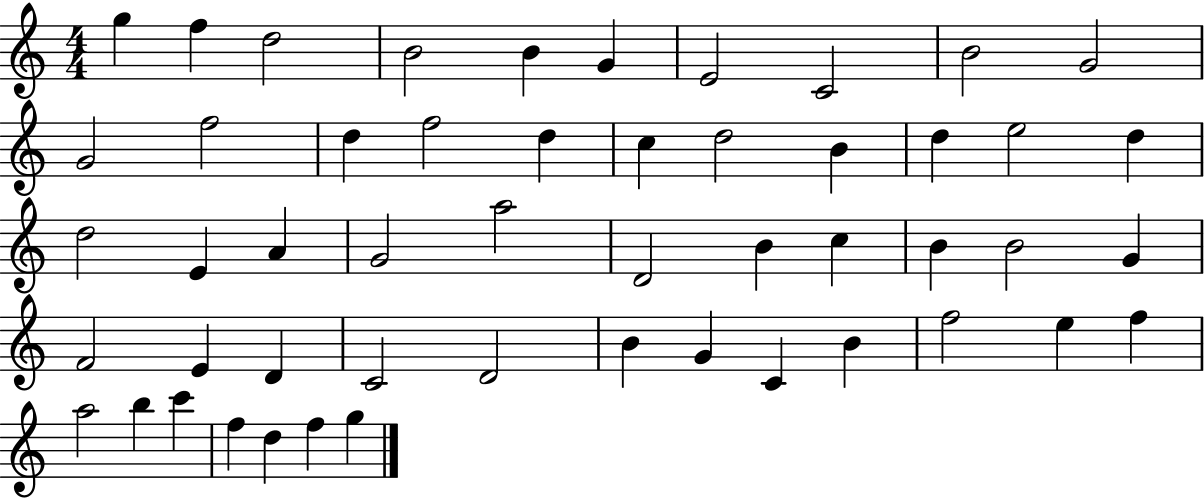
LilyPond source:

{
  \clef treble
  \numericTimeSignature
  \time 4/4
  \key c \major
  g''4 f''4 d''2 | b'2 b'4 g'4 | e'2 c'2 | b'2 g'2 | \break g'2 f''2 | d''4 f''2 d''4 | c''4 d''2 b'4 | d''4 e''2 d''4 | \break d''2 e'4 a'4 | g'2 a''2 | d'2 b'4 c''4 | b'4 b'2 g'4 | \break f'2 e'4 d'4 | c'2 d'2 | b'4 g'4 c'4 b'4 | f''2 e''4 f''4 | \break a''2 b''4 c'''4 | f''4 d''4 f''4 g''4 | \bar "|."
}